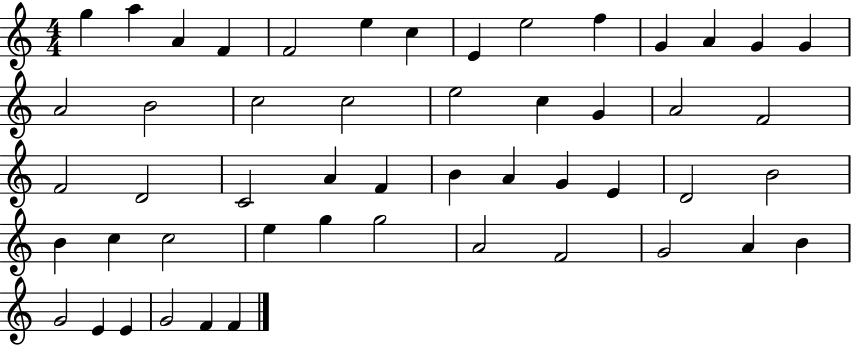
X:1
T:
M:4/4
L:1/8
K:C
g2 a2 A2 F2 | F4 e2 c2 | E2 e4 f2 | G2 A2 G2 G2 |
A4 B4 | c4 c4 | e4 c2 G2 | A4 F4 |
F4 D4 | C4 A2 F2 | B2 A2 G2 E2 | D4 B4 |
B2 c2 c4 | e2 g2 g4 | A4 F4 | G4 A2 B2 |
G4 E2 E2 | G4 F2 F2 |]